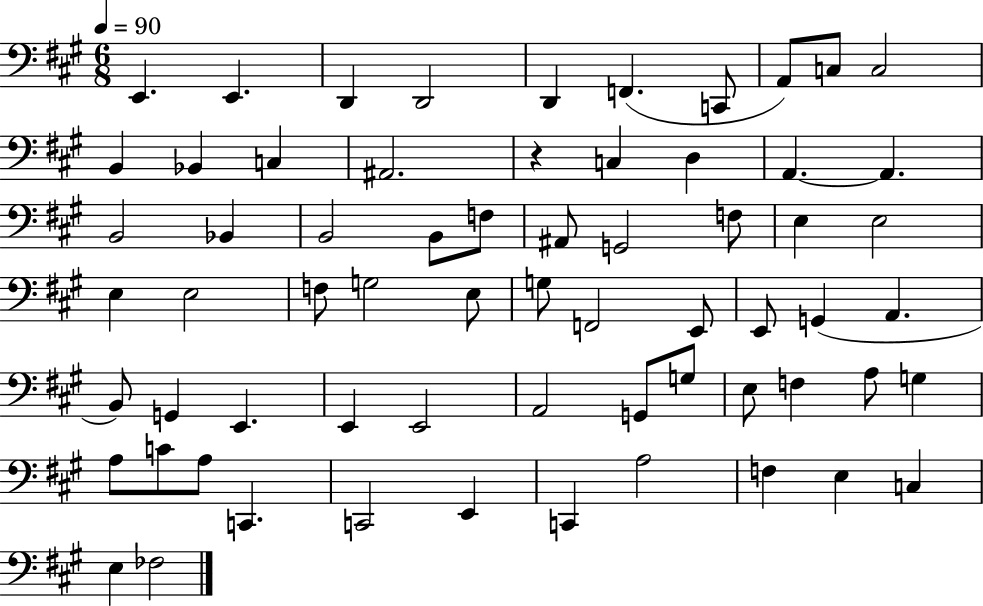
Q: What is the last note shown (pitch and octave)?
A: Fb3